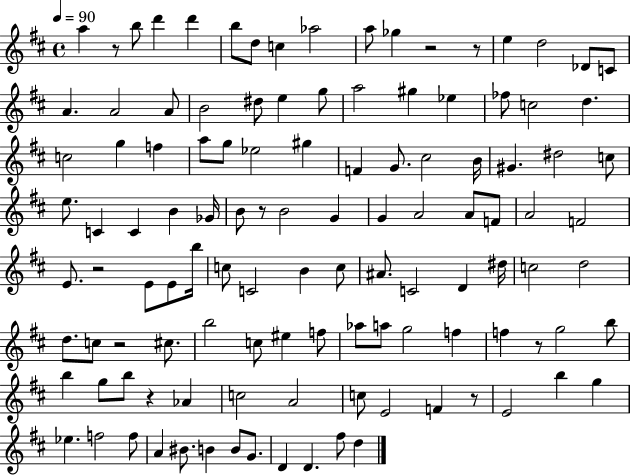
{
  \clef treble
  \time 4/4
  \defaultTimeSignature
  \key d \major
  \tempo 4 = 90
  a''4 r8 b''8 d'''4 d'''4 | b''8 d''8 c''4 aes''2 | a''8 ges''4 r2 r8 | e''4 d''2 des'8 c'8 | \break a'4. a'2 a'8 | b'2 dis''8 e''4 g''8 | a''2 gis''4 ees''4 | fes''8 c''2 d''4. | \break c''2 g''4 f''4 | a''8 g''8 ees''2 gis''4 | f'4 g'8. cis''2 b'16 | gis'4. dis''2 c''8 | \break e''8. c'4 c'4 b'4 ges'16 | b'8 r8 b'2 g'4 | g'4 a'2 a'8 f'8 | a'2 f'2 | \break e'8. r2 e'8 e'8 b''16 | c''8 c'2 b'4 c''8 | ais'8. c'2 d'4 dis''16 | c''2 d''2 | \break d''8. c''8 r2 cis''8. | b''2 c''8 eis''4 f''8 | aes''8 a''8 g''2 f''4 | f''4 r8 g''2 b''8 | \break b''4 g''8 b''8 r4 aes'4 | c''2 a'2 | c''8 e'2 f'4 r8 | e'2 b''4 g''4 | \break ees''4. f''2 f''8 | a'4 bis'8. b'4 b'8 g'8. | d'4 d'4. fis''8 d''4 | \bar "|."
}